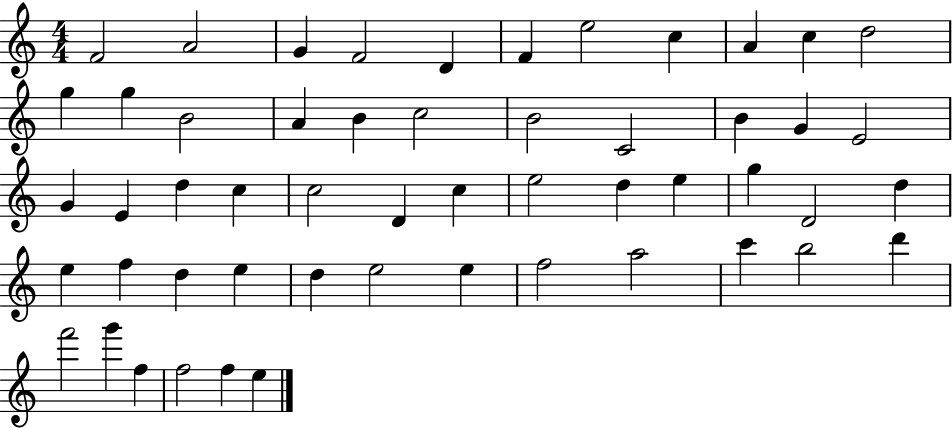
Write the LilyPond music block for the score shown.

{
  \clef treble
  \numericTimeSignature
  \time 4/4
  \key c \major
  f'2 a'2 | g'4 f'2 d'4 | f'4 e''2 c''4 | a'4 c''4 d''2 | \break g''4 g''4 b'2 | a'4 b'4 c''2 | b'2 c'2 | b'4 g'4 e'2 | \break g'4 e'4 d''4 c''4 | c''2 d'4 c''4 | e''2 d''4 e''4 | g''4 d'2 d''4 | \break e''4 f''4 d''4 e''4 | d''4 e''2 e''4 | f''2 a''2 | c'''4 b''2 d'''4 | \break f'''2 g'''4 f''4 | f''2 f''4 e''4 | \bar "|."
}